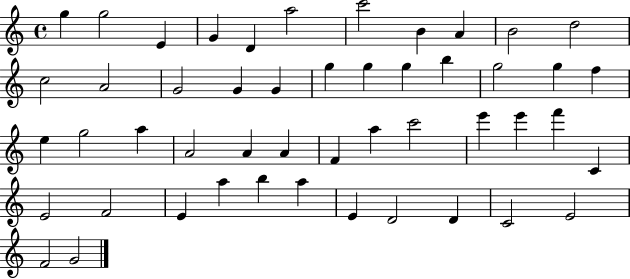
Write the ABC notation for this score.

X:1
T:
M:C
L:1/8
K:C
g2 g4 E2 | G2 D2 a4 | c'4 B2 A2 | B4 d4 |
c4 A4 | G4 G2 G2 | g2 g2 g2 b2 | g4 g2 f2 |
e2 g4 a2 | A4 A2 A2 | F2 a2 c'4 | e'2 e'2 f'2 C2 |
E4 F4 | E2 a2 b2 a2 | E2 D4 D2 | C4 E4 |
F4 G4 |]